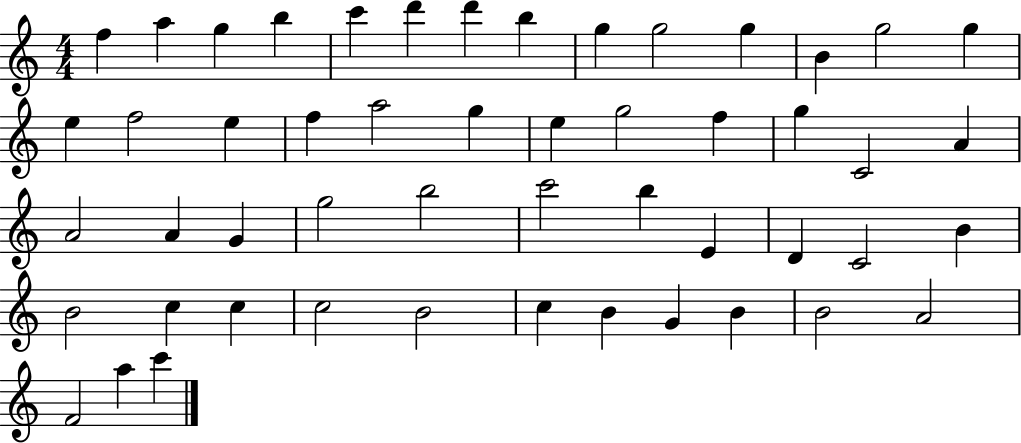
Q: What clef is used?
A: treble